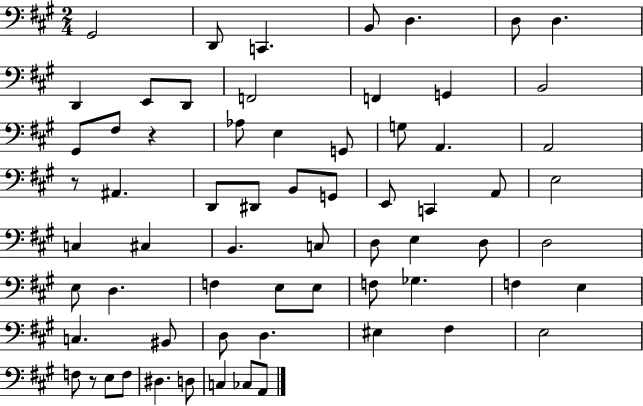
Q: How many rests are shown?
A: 3